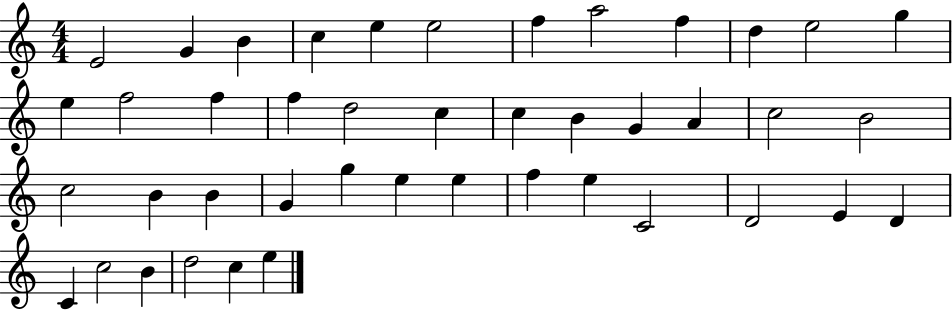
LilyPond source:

{
  \clef treble
  \numericTimeSignature
  \time 4/4
  \key c \major
  e'2 g'4 b'4 | c''4 e''4 e''2 | f''4 a''2 f''4 | d''4 e''2 g''4 | \break e''4 f''2 f''4 | f''4 d''2 c''4 | c''4 b'4 g'4 a'4 | c''2 b'2 | \break c''2 b'4 b'4 | g'4 g''4 e''4 e''4 | f''4 e''4 c'2 | d'2 e'4 d'4 | \break c'4 c''2 b'4 | d''2 c''4 e''4 | \bar "|."
}